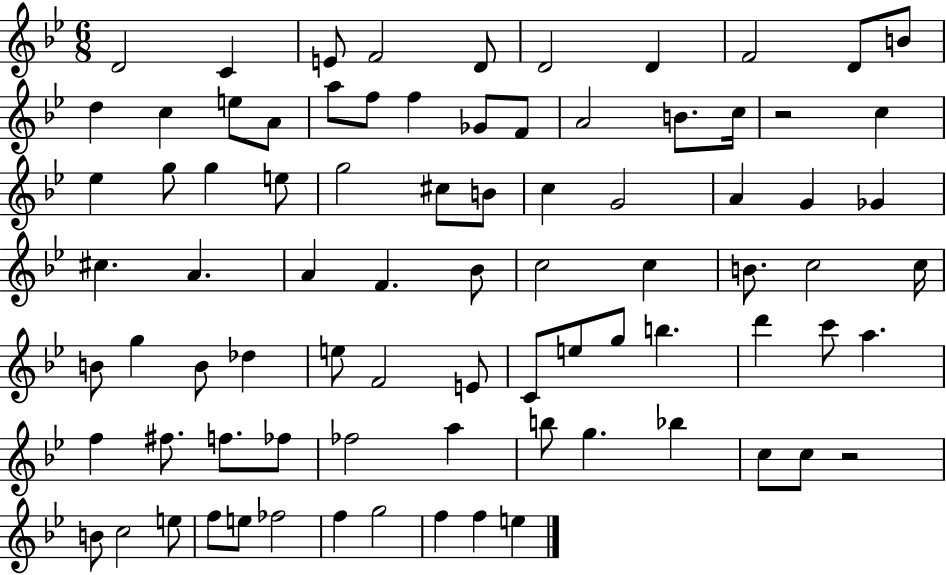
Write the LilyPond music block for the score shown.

{
  \clef treble
  \numericTimeSignature
  \time 6/8
  \key bes \major
  d'2 c'4 | e'8 f'2 d'8 | d'2 d'4 | f'2 d'8 b'8 | \break d''4 c''4 e''8 a'8 | a''8 f''8 f''4 ges'8 f'8 | a'2 b'8. c''16 | r2 c''4 | \break ees''4 g''8 g''4 e''8 | g''2 cis''8 b'8 | c''4 g'2 | a'4 g'4 ges'4 | \break cis''4. a'4. | a'4 f'4. bes'8 | c''2 c''4 | b'8. c''2 c''16 | \break b'8 g''4 b'8 des''4 | e''8 f'2 e'8 | c'8 e''8 g''8 b''4. | d'''4 c'''8 a''4. | \break f''4 fis''8. f''8. fes''8 | fes''2 a''4 | b''8 g''4. bes''4 | c''8 c''8 r2 | \break b'8 c''2 e''8 | f''8 e''8 fes''2 | f''4 g''2 | f''4 f''4 e''4 | \break \bar "|."
}